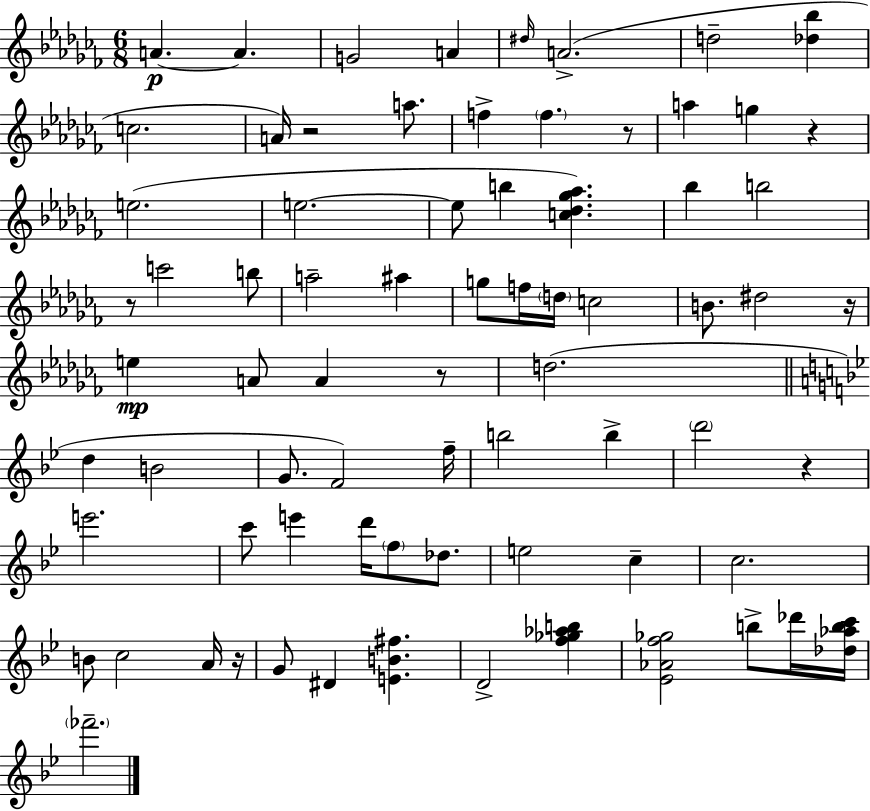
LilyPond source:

{
  \clef treble
  \numericTimeSignature
  \time 6/8
  \key aes \minor
  a'4.~\p a'4. | g'2 a'4 | \grace { dis''16 }( a'2.-> | d''2-- <des'' bes''>4 | \break c''2. | a'16) r2 a''8. | f''4-> \parenthesize f''4. r8 | a''4 g''4 r4 | \break e''2.( | e''2.~ | e''8 b''4 <c'' des'' ges'' aes''>4.) | bes''4 b''2 | \break r8 c'''2 b''8 | a''2-- ais''4 | g''8 f''16 \parenthesize d''16 c''2 | b'8. dis''2 r16 | \break e''4\mp a'8 a'4 r8 | d''2.( | \bar "||" \break \key bes \major d''4 b'2 | g'8. f'2) f''16-- | b''2 b''4-> | \parenthesize d'''2 r4 | \break e'''2. | c'''8 e'''4 d'''16 \parenthesize f''8 des''8. | e''2 c''4-- | c''2. | \break b'8 c''2 a'16 r16 | g'8 dis'4 <e' b' fis''>4. | d'2-> <f'' ges'' aes'' b''>4 | <ees' aes' f'' ges''>2 b''8-> des'''16 <des'' aes'' b'' c'''>16 | \break \parenthesize fes'''2.-- | \bar "|."
}